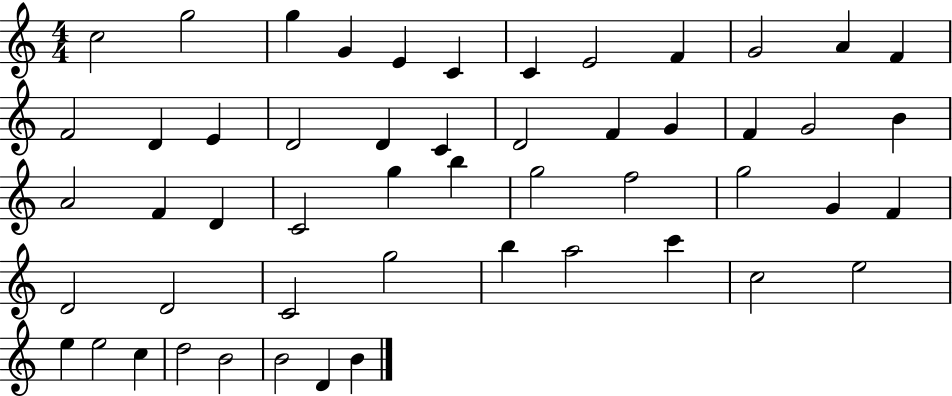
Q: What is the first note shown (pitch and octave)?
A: C5